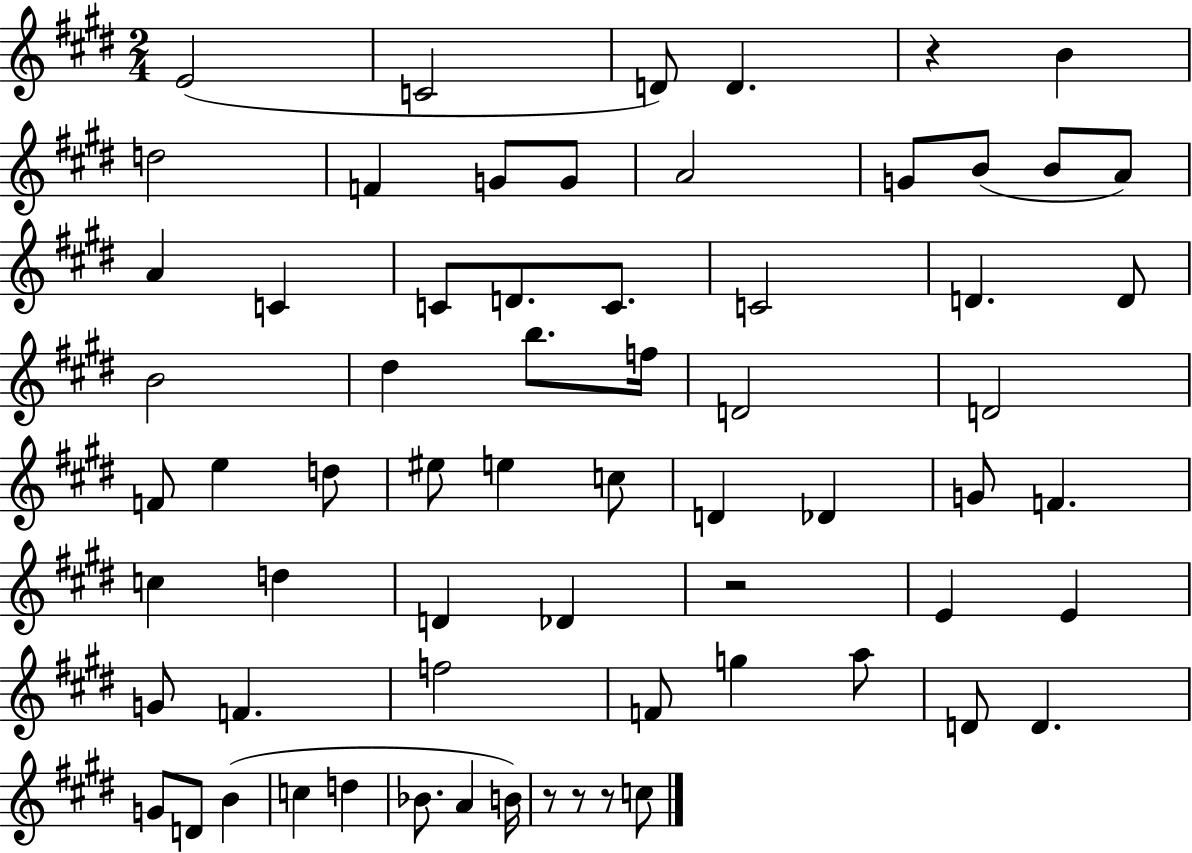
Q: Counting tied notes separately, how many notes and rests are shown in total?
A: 66